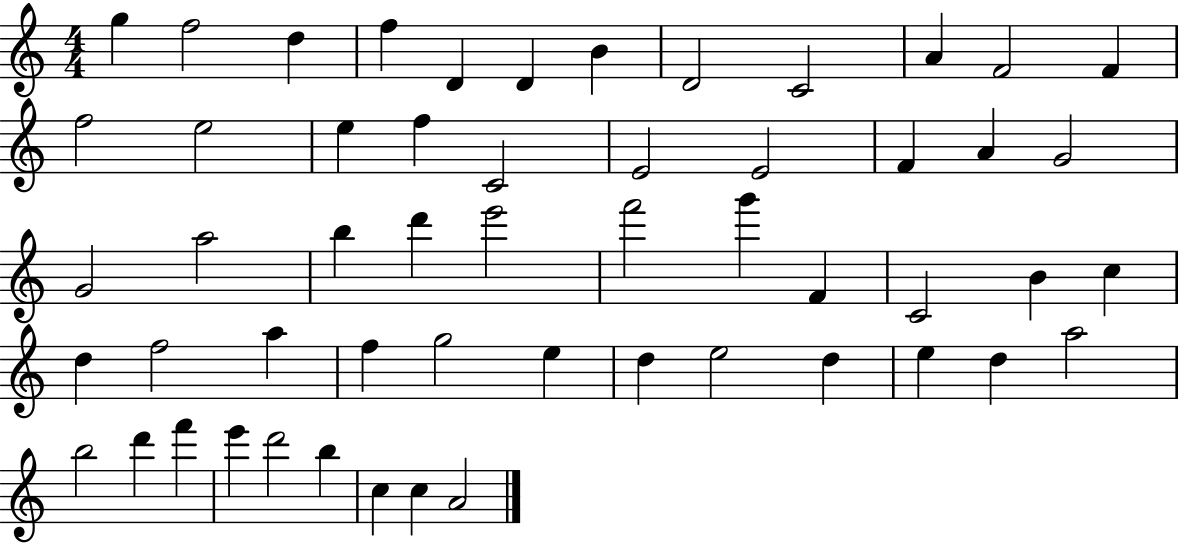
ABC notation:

X:1
T:
M:4/4
L:1/8
K:C
g2 f4 d2 | f2 D2 D2 B2 | D4 C4 | A2 F4 F2 |
f4 e4 | e2 f2 C4 | E4 E4 | F2 A2 G4 |
G4 a4 | b2 d'2 e'4 | f'4 g'2 F2 | C4 B2 c2 |
d2 f4 a2 | f2 g4 e2 | d2 e4 d2 | e2 d2 a4 |
b4 d'2 f'2 | e'2 d'4 b2 | c2 c2 A4 |]